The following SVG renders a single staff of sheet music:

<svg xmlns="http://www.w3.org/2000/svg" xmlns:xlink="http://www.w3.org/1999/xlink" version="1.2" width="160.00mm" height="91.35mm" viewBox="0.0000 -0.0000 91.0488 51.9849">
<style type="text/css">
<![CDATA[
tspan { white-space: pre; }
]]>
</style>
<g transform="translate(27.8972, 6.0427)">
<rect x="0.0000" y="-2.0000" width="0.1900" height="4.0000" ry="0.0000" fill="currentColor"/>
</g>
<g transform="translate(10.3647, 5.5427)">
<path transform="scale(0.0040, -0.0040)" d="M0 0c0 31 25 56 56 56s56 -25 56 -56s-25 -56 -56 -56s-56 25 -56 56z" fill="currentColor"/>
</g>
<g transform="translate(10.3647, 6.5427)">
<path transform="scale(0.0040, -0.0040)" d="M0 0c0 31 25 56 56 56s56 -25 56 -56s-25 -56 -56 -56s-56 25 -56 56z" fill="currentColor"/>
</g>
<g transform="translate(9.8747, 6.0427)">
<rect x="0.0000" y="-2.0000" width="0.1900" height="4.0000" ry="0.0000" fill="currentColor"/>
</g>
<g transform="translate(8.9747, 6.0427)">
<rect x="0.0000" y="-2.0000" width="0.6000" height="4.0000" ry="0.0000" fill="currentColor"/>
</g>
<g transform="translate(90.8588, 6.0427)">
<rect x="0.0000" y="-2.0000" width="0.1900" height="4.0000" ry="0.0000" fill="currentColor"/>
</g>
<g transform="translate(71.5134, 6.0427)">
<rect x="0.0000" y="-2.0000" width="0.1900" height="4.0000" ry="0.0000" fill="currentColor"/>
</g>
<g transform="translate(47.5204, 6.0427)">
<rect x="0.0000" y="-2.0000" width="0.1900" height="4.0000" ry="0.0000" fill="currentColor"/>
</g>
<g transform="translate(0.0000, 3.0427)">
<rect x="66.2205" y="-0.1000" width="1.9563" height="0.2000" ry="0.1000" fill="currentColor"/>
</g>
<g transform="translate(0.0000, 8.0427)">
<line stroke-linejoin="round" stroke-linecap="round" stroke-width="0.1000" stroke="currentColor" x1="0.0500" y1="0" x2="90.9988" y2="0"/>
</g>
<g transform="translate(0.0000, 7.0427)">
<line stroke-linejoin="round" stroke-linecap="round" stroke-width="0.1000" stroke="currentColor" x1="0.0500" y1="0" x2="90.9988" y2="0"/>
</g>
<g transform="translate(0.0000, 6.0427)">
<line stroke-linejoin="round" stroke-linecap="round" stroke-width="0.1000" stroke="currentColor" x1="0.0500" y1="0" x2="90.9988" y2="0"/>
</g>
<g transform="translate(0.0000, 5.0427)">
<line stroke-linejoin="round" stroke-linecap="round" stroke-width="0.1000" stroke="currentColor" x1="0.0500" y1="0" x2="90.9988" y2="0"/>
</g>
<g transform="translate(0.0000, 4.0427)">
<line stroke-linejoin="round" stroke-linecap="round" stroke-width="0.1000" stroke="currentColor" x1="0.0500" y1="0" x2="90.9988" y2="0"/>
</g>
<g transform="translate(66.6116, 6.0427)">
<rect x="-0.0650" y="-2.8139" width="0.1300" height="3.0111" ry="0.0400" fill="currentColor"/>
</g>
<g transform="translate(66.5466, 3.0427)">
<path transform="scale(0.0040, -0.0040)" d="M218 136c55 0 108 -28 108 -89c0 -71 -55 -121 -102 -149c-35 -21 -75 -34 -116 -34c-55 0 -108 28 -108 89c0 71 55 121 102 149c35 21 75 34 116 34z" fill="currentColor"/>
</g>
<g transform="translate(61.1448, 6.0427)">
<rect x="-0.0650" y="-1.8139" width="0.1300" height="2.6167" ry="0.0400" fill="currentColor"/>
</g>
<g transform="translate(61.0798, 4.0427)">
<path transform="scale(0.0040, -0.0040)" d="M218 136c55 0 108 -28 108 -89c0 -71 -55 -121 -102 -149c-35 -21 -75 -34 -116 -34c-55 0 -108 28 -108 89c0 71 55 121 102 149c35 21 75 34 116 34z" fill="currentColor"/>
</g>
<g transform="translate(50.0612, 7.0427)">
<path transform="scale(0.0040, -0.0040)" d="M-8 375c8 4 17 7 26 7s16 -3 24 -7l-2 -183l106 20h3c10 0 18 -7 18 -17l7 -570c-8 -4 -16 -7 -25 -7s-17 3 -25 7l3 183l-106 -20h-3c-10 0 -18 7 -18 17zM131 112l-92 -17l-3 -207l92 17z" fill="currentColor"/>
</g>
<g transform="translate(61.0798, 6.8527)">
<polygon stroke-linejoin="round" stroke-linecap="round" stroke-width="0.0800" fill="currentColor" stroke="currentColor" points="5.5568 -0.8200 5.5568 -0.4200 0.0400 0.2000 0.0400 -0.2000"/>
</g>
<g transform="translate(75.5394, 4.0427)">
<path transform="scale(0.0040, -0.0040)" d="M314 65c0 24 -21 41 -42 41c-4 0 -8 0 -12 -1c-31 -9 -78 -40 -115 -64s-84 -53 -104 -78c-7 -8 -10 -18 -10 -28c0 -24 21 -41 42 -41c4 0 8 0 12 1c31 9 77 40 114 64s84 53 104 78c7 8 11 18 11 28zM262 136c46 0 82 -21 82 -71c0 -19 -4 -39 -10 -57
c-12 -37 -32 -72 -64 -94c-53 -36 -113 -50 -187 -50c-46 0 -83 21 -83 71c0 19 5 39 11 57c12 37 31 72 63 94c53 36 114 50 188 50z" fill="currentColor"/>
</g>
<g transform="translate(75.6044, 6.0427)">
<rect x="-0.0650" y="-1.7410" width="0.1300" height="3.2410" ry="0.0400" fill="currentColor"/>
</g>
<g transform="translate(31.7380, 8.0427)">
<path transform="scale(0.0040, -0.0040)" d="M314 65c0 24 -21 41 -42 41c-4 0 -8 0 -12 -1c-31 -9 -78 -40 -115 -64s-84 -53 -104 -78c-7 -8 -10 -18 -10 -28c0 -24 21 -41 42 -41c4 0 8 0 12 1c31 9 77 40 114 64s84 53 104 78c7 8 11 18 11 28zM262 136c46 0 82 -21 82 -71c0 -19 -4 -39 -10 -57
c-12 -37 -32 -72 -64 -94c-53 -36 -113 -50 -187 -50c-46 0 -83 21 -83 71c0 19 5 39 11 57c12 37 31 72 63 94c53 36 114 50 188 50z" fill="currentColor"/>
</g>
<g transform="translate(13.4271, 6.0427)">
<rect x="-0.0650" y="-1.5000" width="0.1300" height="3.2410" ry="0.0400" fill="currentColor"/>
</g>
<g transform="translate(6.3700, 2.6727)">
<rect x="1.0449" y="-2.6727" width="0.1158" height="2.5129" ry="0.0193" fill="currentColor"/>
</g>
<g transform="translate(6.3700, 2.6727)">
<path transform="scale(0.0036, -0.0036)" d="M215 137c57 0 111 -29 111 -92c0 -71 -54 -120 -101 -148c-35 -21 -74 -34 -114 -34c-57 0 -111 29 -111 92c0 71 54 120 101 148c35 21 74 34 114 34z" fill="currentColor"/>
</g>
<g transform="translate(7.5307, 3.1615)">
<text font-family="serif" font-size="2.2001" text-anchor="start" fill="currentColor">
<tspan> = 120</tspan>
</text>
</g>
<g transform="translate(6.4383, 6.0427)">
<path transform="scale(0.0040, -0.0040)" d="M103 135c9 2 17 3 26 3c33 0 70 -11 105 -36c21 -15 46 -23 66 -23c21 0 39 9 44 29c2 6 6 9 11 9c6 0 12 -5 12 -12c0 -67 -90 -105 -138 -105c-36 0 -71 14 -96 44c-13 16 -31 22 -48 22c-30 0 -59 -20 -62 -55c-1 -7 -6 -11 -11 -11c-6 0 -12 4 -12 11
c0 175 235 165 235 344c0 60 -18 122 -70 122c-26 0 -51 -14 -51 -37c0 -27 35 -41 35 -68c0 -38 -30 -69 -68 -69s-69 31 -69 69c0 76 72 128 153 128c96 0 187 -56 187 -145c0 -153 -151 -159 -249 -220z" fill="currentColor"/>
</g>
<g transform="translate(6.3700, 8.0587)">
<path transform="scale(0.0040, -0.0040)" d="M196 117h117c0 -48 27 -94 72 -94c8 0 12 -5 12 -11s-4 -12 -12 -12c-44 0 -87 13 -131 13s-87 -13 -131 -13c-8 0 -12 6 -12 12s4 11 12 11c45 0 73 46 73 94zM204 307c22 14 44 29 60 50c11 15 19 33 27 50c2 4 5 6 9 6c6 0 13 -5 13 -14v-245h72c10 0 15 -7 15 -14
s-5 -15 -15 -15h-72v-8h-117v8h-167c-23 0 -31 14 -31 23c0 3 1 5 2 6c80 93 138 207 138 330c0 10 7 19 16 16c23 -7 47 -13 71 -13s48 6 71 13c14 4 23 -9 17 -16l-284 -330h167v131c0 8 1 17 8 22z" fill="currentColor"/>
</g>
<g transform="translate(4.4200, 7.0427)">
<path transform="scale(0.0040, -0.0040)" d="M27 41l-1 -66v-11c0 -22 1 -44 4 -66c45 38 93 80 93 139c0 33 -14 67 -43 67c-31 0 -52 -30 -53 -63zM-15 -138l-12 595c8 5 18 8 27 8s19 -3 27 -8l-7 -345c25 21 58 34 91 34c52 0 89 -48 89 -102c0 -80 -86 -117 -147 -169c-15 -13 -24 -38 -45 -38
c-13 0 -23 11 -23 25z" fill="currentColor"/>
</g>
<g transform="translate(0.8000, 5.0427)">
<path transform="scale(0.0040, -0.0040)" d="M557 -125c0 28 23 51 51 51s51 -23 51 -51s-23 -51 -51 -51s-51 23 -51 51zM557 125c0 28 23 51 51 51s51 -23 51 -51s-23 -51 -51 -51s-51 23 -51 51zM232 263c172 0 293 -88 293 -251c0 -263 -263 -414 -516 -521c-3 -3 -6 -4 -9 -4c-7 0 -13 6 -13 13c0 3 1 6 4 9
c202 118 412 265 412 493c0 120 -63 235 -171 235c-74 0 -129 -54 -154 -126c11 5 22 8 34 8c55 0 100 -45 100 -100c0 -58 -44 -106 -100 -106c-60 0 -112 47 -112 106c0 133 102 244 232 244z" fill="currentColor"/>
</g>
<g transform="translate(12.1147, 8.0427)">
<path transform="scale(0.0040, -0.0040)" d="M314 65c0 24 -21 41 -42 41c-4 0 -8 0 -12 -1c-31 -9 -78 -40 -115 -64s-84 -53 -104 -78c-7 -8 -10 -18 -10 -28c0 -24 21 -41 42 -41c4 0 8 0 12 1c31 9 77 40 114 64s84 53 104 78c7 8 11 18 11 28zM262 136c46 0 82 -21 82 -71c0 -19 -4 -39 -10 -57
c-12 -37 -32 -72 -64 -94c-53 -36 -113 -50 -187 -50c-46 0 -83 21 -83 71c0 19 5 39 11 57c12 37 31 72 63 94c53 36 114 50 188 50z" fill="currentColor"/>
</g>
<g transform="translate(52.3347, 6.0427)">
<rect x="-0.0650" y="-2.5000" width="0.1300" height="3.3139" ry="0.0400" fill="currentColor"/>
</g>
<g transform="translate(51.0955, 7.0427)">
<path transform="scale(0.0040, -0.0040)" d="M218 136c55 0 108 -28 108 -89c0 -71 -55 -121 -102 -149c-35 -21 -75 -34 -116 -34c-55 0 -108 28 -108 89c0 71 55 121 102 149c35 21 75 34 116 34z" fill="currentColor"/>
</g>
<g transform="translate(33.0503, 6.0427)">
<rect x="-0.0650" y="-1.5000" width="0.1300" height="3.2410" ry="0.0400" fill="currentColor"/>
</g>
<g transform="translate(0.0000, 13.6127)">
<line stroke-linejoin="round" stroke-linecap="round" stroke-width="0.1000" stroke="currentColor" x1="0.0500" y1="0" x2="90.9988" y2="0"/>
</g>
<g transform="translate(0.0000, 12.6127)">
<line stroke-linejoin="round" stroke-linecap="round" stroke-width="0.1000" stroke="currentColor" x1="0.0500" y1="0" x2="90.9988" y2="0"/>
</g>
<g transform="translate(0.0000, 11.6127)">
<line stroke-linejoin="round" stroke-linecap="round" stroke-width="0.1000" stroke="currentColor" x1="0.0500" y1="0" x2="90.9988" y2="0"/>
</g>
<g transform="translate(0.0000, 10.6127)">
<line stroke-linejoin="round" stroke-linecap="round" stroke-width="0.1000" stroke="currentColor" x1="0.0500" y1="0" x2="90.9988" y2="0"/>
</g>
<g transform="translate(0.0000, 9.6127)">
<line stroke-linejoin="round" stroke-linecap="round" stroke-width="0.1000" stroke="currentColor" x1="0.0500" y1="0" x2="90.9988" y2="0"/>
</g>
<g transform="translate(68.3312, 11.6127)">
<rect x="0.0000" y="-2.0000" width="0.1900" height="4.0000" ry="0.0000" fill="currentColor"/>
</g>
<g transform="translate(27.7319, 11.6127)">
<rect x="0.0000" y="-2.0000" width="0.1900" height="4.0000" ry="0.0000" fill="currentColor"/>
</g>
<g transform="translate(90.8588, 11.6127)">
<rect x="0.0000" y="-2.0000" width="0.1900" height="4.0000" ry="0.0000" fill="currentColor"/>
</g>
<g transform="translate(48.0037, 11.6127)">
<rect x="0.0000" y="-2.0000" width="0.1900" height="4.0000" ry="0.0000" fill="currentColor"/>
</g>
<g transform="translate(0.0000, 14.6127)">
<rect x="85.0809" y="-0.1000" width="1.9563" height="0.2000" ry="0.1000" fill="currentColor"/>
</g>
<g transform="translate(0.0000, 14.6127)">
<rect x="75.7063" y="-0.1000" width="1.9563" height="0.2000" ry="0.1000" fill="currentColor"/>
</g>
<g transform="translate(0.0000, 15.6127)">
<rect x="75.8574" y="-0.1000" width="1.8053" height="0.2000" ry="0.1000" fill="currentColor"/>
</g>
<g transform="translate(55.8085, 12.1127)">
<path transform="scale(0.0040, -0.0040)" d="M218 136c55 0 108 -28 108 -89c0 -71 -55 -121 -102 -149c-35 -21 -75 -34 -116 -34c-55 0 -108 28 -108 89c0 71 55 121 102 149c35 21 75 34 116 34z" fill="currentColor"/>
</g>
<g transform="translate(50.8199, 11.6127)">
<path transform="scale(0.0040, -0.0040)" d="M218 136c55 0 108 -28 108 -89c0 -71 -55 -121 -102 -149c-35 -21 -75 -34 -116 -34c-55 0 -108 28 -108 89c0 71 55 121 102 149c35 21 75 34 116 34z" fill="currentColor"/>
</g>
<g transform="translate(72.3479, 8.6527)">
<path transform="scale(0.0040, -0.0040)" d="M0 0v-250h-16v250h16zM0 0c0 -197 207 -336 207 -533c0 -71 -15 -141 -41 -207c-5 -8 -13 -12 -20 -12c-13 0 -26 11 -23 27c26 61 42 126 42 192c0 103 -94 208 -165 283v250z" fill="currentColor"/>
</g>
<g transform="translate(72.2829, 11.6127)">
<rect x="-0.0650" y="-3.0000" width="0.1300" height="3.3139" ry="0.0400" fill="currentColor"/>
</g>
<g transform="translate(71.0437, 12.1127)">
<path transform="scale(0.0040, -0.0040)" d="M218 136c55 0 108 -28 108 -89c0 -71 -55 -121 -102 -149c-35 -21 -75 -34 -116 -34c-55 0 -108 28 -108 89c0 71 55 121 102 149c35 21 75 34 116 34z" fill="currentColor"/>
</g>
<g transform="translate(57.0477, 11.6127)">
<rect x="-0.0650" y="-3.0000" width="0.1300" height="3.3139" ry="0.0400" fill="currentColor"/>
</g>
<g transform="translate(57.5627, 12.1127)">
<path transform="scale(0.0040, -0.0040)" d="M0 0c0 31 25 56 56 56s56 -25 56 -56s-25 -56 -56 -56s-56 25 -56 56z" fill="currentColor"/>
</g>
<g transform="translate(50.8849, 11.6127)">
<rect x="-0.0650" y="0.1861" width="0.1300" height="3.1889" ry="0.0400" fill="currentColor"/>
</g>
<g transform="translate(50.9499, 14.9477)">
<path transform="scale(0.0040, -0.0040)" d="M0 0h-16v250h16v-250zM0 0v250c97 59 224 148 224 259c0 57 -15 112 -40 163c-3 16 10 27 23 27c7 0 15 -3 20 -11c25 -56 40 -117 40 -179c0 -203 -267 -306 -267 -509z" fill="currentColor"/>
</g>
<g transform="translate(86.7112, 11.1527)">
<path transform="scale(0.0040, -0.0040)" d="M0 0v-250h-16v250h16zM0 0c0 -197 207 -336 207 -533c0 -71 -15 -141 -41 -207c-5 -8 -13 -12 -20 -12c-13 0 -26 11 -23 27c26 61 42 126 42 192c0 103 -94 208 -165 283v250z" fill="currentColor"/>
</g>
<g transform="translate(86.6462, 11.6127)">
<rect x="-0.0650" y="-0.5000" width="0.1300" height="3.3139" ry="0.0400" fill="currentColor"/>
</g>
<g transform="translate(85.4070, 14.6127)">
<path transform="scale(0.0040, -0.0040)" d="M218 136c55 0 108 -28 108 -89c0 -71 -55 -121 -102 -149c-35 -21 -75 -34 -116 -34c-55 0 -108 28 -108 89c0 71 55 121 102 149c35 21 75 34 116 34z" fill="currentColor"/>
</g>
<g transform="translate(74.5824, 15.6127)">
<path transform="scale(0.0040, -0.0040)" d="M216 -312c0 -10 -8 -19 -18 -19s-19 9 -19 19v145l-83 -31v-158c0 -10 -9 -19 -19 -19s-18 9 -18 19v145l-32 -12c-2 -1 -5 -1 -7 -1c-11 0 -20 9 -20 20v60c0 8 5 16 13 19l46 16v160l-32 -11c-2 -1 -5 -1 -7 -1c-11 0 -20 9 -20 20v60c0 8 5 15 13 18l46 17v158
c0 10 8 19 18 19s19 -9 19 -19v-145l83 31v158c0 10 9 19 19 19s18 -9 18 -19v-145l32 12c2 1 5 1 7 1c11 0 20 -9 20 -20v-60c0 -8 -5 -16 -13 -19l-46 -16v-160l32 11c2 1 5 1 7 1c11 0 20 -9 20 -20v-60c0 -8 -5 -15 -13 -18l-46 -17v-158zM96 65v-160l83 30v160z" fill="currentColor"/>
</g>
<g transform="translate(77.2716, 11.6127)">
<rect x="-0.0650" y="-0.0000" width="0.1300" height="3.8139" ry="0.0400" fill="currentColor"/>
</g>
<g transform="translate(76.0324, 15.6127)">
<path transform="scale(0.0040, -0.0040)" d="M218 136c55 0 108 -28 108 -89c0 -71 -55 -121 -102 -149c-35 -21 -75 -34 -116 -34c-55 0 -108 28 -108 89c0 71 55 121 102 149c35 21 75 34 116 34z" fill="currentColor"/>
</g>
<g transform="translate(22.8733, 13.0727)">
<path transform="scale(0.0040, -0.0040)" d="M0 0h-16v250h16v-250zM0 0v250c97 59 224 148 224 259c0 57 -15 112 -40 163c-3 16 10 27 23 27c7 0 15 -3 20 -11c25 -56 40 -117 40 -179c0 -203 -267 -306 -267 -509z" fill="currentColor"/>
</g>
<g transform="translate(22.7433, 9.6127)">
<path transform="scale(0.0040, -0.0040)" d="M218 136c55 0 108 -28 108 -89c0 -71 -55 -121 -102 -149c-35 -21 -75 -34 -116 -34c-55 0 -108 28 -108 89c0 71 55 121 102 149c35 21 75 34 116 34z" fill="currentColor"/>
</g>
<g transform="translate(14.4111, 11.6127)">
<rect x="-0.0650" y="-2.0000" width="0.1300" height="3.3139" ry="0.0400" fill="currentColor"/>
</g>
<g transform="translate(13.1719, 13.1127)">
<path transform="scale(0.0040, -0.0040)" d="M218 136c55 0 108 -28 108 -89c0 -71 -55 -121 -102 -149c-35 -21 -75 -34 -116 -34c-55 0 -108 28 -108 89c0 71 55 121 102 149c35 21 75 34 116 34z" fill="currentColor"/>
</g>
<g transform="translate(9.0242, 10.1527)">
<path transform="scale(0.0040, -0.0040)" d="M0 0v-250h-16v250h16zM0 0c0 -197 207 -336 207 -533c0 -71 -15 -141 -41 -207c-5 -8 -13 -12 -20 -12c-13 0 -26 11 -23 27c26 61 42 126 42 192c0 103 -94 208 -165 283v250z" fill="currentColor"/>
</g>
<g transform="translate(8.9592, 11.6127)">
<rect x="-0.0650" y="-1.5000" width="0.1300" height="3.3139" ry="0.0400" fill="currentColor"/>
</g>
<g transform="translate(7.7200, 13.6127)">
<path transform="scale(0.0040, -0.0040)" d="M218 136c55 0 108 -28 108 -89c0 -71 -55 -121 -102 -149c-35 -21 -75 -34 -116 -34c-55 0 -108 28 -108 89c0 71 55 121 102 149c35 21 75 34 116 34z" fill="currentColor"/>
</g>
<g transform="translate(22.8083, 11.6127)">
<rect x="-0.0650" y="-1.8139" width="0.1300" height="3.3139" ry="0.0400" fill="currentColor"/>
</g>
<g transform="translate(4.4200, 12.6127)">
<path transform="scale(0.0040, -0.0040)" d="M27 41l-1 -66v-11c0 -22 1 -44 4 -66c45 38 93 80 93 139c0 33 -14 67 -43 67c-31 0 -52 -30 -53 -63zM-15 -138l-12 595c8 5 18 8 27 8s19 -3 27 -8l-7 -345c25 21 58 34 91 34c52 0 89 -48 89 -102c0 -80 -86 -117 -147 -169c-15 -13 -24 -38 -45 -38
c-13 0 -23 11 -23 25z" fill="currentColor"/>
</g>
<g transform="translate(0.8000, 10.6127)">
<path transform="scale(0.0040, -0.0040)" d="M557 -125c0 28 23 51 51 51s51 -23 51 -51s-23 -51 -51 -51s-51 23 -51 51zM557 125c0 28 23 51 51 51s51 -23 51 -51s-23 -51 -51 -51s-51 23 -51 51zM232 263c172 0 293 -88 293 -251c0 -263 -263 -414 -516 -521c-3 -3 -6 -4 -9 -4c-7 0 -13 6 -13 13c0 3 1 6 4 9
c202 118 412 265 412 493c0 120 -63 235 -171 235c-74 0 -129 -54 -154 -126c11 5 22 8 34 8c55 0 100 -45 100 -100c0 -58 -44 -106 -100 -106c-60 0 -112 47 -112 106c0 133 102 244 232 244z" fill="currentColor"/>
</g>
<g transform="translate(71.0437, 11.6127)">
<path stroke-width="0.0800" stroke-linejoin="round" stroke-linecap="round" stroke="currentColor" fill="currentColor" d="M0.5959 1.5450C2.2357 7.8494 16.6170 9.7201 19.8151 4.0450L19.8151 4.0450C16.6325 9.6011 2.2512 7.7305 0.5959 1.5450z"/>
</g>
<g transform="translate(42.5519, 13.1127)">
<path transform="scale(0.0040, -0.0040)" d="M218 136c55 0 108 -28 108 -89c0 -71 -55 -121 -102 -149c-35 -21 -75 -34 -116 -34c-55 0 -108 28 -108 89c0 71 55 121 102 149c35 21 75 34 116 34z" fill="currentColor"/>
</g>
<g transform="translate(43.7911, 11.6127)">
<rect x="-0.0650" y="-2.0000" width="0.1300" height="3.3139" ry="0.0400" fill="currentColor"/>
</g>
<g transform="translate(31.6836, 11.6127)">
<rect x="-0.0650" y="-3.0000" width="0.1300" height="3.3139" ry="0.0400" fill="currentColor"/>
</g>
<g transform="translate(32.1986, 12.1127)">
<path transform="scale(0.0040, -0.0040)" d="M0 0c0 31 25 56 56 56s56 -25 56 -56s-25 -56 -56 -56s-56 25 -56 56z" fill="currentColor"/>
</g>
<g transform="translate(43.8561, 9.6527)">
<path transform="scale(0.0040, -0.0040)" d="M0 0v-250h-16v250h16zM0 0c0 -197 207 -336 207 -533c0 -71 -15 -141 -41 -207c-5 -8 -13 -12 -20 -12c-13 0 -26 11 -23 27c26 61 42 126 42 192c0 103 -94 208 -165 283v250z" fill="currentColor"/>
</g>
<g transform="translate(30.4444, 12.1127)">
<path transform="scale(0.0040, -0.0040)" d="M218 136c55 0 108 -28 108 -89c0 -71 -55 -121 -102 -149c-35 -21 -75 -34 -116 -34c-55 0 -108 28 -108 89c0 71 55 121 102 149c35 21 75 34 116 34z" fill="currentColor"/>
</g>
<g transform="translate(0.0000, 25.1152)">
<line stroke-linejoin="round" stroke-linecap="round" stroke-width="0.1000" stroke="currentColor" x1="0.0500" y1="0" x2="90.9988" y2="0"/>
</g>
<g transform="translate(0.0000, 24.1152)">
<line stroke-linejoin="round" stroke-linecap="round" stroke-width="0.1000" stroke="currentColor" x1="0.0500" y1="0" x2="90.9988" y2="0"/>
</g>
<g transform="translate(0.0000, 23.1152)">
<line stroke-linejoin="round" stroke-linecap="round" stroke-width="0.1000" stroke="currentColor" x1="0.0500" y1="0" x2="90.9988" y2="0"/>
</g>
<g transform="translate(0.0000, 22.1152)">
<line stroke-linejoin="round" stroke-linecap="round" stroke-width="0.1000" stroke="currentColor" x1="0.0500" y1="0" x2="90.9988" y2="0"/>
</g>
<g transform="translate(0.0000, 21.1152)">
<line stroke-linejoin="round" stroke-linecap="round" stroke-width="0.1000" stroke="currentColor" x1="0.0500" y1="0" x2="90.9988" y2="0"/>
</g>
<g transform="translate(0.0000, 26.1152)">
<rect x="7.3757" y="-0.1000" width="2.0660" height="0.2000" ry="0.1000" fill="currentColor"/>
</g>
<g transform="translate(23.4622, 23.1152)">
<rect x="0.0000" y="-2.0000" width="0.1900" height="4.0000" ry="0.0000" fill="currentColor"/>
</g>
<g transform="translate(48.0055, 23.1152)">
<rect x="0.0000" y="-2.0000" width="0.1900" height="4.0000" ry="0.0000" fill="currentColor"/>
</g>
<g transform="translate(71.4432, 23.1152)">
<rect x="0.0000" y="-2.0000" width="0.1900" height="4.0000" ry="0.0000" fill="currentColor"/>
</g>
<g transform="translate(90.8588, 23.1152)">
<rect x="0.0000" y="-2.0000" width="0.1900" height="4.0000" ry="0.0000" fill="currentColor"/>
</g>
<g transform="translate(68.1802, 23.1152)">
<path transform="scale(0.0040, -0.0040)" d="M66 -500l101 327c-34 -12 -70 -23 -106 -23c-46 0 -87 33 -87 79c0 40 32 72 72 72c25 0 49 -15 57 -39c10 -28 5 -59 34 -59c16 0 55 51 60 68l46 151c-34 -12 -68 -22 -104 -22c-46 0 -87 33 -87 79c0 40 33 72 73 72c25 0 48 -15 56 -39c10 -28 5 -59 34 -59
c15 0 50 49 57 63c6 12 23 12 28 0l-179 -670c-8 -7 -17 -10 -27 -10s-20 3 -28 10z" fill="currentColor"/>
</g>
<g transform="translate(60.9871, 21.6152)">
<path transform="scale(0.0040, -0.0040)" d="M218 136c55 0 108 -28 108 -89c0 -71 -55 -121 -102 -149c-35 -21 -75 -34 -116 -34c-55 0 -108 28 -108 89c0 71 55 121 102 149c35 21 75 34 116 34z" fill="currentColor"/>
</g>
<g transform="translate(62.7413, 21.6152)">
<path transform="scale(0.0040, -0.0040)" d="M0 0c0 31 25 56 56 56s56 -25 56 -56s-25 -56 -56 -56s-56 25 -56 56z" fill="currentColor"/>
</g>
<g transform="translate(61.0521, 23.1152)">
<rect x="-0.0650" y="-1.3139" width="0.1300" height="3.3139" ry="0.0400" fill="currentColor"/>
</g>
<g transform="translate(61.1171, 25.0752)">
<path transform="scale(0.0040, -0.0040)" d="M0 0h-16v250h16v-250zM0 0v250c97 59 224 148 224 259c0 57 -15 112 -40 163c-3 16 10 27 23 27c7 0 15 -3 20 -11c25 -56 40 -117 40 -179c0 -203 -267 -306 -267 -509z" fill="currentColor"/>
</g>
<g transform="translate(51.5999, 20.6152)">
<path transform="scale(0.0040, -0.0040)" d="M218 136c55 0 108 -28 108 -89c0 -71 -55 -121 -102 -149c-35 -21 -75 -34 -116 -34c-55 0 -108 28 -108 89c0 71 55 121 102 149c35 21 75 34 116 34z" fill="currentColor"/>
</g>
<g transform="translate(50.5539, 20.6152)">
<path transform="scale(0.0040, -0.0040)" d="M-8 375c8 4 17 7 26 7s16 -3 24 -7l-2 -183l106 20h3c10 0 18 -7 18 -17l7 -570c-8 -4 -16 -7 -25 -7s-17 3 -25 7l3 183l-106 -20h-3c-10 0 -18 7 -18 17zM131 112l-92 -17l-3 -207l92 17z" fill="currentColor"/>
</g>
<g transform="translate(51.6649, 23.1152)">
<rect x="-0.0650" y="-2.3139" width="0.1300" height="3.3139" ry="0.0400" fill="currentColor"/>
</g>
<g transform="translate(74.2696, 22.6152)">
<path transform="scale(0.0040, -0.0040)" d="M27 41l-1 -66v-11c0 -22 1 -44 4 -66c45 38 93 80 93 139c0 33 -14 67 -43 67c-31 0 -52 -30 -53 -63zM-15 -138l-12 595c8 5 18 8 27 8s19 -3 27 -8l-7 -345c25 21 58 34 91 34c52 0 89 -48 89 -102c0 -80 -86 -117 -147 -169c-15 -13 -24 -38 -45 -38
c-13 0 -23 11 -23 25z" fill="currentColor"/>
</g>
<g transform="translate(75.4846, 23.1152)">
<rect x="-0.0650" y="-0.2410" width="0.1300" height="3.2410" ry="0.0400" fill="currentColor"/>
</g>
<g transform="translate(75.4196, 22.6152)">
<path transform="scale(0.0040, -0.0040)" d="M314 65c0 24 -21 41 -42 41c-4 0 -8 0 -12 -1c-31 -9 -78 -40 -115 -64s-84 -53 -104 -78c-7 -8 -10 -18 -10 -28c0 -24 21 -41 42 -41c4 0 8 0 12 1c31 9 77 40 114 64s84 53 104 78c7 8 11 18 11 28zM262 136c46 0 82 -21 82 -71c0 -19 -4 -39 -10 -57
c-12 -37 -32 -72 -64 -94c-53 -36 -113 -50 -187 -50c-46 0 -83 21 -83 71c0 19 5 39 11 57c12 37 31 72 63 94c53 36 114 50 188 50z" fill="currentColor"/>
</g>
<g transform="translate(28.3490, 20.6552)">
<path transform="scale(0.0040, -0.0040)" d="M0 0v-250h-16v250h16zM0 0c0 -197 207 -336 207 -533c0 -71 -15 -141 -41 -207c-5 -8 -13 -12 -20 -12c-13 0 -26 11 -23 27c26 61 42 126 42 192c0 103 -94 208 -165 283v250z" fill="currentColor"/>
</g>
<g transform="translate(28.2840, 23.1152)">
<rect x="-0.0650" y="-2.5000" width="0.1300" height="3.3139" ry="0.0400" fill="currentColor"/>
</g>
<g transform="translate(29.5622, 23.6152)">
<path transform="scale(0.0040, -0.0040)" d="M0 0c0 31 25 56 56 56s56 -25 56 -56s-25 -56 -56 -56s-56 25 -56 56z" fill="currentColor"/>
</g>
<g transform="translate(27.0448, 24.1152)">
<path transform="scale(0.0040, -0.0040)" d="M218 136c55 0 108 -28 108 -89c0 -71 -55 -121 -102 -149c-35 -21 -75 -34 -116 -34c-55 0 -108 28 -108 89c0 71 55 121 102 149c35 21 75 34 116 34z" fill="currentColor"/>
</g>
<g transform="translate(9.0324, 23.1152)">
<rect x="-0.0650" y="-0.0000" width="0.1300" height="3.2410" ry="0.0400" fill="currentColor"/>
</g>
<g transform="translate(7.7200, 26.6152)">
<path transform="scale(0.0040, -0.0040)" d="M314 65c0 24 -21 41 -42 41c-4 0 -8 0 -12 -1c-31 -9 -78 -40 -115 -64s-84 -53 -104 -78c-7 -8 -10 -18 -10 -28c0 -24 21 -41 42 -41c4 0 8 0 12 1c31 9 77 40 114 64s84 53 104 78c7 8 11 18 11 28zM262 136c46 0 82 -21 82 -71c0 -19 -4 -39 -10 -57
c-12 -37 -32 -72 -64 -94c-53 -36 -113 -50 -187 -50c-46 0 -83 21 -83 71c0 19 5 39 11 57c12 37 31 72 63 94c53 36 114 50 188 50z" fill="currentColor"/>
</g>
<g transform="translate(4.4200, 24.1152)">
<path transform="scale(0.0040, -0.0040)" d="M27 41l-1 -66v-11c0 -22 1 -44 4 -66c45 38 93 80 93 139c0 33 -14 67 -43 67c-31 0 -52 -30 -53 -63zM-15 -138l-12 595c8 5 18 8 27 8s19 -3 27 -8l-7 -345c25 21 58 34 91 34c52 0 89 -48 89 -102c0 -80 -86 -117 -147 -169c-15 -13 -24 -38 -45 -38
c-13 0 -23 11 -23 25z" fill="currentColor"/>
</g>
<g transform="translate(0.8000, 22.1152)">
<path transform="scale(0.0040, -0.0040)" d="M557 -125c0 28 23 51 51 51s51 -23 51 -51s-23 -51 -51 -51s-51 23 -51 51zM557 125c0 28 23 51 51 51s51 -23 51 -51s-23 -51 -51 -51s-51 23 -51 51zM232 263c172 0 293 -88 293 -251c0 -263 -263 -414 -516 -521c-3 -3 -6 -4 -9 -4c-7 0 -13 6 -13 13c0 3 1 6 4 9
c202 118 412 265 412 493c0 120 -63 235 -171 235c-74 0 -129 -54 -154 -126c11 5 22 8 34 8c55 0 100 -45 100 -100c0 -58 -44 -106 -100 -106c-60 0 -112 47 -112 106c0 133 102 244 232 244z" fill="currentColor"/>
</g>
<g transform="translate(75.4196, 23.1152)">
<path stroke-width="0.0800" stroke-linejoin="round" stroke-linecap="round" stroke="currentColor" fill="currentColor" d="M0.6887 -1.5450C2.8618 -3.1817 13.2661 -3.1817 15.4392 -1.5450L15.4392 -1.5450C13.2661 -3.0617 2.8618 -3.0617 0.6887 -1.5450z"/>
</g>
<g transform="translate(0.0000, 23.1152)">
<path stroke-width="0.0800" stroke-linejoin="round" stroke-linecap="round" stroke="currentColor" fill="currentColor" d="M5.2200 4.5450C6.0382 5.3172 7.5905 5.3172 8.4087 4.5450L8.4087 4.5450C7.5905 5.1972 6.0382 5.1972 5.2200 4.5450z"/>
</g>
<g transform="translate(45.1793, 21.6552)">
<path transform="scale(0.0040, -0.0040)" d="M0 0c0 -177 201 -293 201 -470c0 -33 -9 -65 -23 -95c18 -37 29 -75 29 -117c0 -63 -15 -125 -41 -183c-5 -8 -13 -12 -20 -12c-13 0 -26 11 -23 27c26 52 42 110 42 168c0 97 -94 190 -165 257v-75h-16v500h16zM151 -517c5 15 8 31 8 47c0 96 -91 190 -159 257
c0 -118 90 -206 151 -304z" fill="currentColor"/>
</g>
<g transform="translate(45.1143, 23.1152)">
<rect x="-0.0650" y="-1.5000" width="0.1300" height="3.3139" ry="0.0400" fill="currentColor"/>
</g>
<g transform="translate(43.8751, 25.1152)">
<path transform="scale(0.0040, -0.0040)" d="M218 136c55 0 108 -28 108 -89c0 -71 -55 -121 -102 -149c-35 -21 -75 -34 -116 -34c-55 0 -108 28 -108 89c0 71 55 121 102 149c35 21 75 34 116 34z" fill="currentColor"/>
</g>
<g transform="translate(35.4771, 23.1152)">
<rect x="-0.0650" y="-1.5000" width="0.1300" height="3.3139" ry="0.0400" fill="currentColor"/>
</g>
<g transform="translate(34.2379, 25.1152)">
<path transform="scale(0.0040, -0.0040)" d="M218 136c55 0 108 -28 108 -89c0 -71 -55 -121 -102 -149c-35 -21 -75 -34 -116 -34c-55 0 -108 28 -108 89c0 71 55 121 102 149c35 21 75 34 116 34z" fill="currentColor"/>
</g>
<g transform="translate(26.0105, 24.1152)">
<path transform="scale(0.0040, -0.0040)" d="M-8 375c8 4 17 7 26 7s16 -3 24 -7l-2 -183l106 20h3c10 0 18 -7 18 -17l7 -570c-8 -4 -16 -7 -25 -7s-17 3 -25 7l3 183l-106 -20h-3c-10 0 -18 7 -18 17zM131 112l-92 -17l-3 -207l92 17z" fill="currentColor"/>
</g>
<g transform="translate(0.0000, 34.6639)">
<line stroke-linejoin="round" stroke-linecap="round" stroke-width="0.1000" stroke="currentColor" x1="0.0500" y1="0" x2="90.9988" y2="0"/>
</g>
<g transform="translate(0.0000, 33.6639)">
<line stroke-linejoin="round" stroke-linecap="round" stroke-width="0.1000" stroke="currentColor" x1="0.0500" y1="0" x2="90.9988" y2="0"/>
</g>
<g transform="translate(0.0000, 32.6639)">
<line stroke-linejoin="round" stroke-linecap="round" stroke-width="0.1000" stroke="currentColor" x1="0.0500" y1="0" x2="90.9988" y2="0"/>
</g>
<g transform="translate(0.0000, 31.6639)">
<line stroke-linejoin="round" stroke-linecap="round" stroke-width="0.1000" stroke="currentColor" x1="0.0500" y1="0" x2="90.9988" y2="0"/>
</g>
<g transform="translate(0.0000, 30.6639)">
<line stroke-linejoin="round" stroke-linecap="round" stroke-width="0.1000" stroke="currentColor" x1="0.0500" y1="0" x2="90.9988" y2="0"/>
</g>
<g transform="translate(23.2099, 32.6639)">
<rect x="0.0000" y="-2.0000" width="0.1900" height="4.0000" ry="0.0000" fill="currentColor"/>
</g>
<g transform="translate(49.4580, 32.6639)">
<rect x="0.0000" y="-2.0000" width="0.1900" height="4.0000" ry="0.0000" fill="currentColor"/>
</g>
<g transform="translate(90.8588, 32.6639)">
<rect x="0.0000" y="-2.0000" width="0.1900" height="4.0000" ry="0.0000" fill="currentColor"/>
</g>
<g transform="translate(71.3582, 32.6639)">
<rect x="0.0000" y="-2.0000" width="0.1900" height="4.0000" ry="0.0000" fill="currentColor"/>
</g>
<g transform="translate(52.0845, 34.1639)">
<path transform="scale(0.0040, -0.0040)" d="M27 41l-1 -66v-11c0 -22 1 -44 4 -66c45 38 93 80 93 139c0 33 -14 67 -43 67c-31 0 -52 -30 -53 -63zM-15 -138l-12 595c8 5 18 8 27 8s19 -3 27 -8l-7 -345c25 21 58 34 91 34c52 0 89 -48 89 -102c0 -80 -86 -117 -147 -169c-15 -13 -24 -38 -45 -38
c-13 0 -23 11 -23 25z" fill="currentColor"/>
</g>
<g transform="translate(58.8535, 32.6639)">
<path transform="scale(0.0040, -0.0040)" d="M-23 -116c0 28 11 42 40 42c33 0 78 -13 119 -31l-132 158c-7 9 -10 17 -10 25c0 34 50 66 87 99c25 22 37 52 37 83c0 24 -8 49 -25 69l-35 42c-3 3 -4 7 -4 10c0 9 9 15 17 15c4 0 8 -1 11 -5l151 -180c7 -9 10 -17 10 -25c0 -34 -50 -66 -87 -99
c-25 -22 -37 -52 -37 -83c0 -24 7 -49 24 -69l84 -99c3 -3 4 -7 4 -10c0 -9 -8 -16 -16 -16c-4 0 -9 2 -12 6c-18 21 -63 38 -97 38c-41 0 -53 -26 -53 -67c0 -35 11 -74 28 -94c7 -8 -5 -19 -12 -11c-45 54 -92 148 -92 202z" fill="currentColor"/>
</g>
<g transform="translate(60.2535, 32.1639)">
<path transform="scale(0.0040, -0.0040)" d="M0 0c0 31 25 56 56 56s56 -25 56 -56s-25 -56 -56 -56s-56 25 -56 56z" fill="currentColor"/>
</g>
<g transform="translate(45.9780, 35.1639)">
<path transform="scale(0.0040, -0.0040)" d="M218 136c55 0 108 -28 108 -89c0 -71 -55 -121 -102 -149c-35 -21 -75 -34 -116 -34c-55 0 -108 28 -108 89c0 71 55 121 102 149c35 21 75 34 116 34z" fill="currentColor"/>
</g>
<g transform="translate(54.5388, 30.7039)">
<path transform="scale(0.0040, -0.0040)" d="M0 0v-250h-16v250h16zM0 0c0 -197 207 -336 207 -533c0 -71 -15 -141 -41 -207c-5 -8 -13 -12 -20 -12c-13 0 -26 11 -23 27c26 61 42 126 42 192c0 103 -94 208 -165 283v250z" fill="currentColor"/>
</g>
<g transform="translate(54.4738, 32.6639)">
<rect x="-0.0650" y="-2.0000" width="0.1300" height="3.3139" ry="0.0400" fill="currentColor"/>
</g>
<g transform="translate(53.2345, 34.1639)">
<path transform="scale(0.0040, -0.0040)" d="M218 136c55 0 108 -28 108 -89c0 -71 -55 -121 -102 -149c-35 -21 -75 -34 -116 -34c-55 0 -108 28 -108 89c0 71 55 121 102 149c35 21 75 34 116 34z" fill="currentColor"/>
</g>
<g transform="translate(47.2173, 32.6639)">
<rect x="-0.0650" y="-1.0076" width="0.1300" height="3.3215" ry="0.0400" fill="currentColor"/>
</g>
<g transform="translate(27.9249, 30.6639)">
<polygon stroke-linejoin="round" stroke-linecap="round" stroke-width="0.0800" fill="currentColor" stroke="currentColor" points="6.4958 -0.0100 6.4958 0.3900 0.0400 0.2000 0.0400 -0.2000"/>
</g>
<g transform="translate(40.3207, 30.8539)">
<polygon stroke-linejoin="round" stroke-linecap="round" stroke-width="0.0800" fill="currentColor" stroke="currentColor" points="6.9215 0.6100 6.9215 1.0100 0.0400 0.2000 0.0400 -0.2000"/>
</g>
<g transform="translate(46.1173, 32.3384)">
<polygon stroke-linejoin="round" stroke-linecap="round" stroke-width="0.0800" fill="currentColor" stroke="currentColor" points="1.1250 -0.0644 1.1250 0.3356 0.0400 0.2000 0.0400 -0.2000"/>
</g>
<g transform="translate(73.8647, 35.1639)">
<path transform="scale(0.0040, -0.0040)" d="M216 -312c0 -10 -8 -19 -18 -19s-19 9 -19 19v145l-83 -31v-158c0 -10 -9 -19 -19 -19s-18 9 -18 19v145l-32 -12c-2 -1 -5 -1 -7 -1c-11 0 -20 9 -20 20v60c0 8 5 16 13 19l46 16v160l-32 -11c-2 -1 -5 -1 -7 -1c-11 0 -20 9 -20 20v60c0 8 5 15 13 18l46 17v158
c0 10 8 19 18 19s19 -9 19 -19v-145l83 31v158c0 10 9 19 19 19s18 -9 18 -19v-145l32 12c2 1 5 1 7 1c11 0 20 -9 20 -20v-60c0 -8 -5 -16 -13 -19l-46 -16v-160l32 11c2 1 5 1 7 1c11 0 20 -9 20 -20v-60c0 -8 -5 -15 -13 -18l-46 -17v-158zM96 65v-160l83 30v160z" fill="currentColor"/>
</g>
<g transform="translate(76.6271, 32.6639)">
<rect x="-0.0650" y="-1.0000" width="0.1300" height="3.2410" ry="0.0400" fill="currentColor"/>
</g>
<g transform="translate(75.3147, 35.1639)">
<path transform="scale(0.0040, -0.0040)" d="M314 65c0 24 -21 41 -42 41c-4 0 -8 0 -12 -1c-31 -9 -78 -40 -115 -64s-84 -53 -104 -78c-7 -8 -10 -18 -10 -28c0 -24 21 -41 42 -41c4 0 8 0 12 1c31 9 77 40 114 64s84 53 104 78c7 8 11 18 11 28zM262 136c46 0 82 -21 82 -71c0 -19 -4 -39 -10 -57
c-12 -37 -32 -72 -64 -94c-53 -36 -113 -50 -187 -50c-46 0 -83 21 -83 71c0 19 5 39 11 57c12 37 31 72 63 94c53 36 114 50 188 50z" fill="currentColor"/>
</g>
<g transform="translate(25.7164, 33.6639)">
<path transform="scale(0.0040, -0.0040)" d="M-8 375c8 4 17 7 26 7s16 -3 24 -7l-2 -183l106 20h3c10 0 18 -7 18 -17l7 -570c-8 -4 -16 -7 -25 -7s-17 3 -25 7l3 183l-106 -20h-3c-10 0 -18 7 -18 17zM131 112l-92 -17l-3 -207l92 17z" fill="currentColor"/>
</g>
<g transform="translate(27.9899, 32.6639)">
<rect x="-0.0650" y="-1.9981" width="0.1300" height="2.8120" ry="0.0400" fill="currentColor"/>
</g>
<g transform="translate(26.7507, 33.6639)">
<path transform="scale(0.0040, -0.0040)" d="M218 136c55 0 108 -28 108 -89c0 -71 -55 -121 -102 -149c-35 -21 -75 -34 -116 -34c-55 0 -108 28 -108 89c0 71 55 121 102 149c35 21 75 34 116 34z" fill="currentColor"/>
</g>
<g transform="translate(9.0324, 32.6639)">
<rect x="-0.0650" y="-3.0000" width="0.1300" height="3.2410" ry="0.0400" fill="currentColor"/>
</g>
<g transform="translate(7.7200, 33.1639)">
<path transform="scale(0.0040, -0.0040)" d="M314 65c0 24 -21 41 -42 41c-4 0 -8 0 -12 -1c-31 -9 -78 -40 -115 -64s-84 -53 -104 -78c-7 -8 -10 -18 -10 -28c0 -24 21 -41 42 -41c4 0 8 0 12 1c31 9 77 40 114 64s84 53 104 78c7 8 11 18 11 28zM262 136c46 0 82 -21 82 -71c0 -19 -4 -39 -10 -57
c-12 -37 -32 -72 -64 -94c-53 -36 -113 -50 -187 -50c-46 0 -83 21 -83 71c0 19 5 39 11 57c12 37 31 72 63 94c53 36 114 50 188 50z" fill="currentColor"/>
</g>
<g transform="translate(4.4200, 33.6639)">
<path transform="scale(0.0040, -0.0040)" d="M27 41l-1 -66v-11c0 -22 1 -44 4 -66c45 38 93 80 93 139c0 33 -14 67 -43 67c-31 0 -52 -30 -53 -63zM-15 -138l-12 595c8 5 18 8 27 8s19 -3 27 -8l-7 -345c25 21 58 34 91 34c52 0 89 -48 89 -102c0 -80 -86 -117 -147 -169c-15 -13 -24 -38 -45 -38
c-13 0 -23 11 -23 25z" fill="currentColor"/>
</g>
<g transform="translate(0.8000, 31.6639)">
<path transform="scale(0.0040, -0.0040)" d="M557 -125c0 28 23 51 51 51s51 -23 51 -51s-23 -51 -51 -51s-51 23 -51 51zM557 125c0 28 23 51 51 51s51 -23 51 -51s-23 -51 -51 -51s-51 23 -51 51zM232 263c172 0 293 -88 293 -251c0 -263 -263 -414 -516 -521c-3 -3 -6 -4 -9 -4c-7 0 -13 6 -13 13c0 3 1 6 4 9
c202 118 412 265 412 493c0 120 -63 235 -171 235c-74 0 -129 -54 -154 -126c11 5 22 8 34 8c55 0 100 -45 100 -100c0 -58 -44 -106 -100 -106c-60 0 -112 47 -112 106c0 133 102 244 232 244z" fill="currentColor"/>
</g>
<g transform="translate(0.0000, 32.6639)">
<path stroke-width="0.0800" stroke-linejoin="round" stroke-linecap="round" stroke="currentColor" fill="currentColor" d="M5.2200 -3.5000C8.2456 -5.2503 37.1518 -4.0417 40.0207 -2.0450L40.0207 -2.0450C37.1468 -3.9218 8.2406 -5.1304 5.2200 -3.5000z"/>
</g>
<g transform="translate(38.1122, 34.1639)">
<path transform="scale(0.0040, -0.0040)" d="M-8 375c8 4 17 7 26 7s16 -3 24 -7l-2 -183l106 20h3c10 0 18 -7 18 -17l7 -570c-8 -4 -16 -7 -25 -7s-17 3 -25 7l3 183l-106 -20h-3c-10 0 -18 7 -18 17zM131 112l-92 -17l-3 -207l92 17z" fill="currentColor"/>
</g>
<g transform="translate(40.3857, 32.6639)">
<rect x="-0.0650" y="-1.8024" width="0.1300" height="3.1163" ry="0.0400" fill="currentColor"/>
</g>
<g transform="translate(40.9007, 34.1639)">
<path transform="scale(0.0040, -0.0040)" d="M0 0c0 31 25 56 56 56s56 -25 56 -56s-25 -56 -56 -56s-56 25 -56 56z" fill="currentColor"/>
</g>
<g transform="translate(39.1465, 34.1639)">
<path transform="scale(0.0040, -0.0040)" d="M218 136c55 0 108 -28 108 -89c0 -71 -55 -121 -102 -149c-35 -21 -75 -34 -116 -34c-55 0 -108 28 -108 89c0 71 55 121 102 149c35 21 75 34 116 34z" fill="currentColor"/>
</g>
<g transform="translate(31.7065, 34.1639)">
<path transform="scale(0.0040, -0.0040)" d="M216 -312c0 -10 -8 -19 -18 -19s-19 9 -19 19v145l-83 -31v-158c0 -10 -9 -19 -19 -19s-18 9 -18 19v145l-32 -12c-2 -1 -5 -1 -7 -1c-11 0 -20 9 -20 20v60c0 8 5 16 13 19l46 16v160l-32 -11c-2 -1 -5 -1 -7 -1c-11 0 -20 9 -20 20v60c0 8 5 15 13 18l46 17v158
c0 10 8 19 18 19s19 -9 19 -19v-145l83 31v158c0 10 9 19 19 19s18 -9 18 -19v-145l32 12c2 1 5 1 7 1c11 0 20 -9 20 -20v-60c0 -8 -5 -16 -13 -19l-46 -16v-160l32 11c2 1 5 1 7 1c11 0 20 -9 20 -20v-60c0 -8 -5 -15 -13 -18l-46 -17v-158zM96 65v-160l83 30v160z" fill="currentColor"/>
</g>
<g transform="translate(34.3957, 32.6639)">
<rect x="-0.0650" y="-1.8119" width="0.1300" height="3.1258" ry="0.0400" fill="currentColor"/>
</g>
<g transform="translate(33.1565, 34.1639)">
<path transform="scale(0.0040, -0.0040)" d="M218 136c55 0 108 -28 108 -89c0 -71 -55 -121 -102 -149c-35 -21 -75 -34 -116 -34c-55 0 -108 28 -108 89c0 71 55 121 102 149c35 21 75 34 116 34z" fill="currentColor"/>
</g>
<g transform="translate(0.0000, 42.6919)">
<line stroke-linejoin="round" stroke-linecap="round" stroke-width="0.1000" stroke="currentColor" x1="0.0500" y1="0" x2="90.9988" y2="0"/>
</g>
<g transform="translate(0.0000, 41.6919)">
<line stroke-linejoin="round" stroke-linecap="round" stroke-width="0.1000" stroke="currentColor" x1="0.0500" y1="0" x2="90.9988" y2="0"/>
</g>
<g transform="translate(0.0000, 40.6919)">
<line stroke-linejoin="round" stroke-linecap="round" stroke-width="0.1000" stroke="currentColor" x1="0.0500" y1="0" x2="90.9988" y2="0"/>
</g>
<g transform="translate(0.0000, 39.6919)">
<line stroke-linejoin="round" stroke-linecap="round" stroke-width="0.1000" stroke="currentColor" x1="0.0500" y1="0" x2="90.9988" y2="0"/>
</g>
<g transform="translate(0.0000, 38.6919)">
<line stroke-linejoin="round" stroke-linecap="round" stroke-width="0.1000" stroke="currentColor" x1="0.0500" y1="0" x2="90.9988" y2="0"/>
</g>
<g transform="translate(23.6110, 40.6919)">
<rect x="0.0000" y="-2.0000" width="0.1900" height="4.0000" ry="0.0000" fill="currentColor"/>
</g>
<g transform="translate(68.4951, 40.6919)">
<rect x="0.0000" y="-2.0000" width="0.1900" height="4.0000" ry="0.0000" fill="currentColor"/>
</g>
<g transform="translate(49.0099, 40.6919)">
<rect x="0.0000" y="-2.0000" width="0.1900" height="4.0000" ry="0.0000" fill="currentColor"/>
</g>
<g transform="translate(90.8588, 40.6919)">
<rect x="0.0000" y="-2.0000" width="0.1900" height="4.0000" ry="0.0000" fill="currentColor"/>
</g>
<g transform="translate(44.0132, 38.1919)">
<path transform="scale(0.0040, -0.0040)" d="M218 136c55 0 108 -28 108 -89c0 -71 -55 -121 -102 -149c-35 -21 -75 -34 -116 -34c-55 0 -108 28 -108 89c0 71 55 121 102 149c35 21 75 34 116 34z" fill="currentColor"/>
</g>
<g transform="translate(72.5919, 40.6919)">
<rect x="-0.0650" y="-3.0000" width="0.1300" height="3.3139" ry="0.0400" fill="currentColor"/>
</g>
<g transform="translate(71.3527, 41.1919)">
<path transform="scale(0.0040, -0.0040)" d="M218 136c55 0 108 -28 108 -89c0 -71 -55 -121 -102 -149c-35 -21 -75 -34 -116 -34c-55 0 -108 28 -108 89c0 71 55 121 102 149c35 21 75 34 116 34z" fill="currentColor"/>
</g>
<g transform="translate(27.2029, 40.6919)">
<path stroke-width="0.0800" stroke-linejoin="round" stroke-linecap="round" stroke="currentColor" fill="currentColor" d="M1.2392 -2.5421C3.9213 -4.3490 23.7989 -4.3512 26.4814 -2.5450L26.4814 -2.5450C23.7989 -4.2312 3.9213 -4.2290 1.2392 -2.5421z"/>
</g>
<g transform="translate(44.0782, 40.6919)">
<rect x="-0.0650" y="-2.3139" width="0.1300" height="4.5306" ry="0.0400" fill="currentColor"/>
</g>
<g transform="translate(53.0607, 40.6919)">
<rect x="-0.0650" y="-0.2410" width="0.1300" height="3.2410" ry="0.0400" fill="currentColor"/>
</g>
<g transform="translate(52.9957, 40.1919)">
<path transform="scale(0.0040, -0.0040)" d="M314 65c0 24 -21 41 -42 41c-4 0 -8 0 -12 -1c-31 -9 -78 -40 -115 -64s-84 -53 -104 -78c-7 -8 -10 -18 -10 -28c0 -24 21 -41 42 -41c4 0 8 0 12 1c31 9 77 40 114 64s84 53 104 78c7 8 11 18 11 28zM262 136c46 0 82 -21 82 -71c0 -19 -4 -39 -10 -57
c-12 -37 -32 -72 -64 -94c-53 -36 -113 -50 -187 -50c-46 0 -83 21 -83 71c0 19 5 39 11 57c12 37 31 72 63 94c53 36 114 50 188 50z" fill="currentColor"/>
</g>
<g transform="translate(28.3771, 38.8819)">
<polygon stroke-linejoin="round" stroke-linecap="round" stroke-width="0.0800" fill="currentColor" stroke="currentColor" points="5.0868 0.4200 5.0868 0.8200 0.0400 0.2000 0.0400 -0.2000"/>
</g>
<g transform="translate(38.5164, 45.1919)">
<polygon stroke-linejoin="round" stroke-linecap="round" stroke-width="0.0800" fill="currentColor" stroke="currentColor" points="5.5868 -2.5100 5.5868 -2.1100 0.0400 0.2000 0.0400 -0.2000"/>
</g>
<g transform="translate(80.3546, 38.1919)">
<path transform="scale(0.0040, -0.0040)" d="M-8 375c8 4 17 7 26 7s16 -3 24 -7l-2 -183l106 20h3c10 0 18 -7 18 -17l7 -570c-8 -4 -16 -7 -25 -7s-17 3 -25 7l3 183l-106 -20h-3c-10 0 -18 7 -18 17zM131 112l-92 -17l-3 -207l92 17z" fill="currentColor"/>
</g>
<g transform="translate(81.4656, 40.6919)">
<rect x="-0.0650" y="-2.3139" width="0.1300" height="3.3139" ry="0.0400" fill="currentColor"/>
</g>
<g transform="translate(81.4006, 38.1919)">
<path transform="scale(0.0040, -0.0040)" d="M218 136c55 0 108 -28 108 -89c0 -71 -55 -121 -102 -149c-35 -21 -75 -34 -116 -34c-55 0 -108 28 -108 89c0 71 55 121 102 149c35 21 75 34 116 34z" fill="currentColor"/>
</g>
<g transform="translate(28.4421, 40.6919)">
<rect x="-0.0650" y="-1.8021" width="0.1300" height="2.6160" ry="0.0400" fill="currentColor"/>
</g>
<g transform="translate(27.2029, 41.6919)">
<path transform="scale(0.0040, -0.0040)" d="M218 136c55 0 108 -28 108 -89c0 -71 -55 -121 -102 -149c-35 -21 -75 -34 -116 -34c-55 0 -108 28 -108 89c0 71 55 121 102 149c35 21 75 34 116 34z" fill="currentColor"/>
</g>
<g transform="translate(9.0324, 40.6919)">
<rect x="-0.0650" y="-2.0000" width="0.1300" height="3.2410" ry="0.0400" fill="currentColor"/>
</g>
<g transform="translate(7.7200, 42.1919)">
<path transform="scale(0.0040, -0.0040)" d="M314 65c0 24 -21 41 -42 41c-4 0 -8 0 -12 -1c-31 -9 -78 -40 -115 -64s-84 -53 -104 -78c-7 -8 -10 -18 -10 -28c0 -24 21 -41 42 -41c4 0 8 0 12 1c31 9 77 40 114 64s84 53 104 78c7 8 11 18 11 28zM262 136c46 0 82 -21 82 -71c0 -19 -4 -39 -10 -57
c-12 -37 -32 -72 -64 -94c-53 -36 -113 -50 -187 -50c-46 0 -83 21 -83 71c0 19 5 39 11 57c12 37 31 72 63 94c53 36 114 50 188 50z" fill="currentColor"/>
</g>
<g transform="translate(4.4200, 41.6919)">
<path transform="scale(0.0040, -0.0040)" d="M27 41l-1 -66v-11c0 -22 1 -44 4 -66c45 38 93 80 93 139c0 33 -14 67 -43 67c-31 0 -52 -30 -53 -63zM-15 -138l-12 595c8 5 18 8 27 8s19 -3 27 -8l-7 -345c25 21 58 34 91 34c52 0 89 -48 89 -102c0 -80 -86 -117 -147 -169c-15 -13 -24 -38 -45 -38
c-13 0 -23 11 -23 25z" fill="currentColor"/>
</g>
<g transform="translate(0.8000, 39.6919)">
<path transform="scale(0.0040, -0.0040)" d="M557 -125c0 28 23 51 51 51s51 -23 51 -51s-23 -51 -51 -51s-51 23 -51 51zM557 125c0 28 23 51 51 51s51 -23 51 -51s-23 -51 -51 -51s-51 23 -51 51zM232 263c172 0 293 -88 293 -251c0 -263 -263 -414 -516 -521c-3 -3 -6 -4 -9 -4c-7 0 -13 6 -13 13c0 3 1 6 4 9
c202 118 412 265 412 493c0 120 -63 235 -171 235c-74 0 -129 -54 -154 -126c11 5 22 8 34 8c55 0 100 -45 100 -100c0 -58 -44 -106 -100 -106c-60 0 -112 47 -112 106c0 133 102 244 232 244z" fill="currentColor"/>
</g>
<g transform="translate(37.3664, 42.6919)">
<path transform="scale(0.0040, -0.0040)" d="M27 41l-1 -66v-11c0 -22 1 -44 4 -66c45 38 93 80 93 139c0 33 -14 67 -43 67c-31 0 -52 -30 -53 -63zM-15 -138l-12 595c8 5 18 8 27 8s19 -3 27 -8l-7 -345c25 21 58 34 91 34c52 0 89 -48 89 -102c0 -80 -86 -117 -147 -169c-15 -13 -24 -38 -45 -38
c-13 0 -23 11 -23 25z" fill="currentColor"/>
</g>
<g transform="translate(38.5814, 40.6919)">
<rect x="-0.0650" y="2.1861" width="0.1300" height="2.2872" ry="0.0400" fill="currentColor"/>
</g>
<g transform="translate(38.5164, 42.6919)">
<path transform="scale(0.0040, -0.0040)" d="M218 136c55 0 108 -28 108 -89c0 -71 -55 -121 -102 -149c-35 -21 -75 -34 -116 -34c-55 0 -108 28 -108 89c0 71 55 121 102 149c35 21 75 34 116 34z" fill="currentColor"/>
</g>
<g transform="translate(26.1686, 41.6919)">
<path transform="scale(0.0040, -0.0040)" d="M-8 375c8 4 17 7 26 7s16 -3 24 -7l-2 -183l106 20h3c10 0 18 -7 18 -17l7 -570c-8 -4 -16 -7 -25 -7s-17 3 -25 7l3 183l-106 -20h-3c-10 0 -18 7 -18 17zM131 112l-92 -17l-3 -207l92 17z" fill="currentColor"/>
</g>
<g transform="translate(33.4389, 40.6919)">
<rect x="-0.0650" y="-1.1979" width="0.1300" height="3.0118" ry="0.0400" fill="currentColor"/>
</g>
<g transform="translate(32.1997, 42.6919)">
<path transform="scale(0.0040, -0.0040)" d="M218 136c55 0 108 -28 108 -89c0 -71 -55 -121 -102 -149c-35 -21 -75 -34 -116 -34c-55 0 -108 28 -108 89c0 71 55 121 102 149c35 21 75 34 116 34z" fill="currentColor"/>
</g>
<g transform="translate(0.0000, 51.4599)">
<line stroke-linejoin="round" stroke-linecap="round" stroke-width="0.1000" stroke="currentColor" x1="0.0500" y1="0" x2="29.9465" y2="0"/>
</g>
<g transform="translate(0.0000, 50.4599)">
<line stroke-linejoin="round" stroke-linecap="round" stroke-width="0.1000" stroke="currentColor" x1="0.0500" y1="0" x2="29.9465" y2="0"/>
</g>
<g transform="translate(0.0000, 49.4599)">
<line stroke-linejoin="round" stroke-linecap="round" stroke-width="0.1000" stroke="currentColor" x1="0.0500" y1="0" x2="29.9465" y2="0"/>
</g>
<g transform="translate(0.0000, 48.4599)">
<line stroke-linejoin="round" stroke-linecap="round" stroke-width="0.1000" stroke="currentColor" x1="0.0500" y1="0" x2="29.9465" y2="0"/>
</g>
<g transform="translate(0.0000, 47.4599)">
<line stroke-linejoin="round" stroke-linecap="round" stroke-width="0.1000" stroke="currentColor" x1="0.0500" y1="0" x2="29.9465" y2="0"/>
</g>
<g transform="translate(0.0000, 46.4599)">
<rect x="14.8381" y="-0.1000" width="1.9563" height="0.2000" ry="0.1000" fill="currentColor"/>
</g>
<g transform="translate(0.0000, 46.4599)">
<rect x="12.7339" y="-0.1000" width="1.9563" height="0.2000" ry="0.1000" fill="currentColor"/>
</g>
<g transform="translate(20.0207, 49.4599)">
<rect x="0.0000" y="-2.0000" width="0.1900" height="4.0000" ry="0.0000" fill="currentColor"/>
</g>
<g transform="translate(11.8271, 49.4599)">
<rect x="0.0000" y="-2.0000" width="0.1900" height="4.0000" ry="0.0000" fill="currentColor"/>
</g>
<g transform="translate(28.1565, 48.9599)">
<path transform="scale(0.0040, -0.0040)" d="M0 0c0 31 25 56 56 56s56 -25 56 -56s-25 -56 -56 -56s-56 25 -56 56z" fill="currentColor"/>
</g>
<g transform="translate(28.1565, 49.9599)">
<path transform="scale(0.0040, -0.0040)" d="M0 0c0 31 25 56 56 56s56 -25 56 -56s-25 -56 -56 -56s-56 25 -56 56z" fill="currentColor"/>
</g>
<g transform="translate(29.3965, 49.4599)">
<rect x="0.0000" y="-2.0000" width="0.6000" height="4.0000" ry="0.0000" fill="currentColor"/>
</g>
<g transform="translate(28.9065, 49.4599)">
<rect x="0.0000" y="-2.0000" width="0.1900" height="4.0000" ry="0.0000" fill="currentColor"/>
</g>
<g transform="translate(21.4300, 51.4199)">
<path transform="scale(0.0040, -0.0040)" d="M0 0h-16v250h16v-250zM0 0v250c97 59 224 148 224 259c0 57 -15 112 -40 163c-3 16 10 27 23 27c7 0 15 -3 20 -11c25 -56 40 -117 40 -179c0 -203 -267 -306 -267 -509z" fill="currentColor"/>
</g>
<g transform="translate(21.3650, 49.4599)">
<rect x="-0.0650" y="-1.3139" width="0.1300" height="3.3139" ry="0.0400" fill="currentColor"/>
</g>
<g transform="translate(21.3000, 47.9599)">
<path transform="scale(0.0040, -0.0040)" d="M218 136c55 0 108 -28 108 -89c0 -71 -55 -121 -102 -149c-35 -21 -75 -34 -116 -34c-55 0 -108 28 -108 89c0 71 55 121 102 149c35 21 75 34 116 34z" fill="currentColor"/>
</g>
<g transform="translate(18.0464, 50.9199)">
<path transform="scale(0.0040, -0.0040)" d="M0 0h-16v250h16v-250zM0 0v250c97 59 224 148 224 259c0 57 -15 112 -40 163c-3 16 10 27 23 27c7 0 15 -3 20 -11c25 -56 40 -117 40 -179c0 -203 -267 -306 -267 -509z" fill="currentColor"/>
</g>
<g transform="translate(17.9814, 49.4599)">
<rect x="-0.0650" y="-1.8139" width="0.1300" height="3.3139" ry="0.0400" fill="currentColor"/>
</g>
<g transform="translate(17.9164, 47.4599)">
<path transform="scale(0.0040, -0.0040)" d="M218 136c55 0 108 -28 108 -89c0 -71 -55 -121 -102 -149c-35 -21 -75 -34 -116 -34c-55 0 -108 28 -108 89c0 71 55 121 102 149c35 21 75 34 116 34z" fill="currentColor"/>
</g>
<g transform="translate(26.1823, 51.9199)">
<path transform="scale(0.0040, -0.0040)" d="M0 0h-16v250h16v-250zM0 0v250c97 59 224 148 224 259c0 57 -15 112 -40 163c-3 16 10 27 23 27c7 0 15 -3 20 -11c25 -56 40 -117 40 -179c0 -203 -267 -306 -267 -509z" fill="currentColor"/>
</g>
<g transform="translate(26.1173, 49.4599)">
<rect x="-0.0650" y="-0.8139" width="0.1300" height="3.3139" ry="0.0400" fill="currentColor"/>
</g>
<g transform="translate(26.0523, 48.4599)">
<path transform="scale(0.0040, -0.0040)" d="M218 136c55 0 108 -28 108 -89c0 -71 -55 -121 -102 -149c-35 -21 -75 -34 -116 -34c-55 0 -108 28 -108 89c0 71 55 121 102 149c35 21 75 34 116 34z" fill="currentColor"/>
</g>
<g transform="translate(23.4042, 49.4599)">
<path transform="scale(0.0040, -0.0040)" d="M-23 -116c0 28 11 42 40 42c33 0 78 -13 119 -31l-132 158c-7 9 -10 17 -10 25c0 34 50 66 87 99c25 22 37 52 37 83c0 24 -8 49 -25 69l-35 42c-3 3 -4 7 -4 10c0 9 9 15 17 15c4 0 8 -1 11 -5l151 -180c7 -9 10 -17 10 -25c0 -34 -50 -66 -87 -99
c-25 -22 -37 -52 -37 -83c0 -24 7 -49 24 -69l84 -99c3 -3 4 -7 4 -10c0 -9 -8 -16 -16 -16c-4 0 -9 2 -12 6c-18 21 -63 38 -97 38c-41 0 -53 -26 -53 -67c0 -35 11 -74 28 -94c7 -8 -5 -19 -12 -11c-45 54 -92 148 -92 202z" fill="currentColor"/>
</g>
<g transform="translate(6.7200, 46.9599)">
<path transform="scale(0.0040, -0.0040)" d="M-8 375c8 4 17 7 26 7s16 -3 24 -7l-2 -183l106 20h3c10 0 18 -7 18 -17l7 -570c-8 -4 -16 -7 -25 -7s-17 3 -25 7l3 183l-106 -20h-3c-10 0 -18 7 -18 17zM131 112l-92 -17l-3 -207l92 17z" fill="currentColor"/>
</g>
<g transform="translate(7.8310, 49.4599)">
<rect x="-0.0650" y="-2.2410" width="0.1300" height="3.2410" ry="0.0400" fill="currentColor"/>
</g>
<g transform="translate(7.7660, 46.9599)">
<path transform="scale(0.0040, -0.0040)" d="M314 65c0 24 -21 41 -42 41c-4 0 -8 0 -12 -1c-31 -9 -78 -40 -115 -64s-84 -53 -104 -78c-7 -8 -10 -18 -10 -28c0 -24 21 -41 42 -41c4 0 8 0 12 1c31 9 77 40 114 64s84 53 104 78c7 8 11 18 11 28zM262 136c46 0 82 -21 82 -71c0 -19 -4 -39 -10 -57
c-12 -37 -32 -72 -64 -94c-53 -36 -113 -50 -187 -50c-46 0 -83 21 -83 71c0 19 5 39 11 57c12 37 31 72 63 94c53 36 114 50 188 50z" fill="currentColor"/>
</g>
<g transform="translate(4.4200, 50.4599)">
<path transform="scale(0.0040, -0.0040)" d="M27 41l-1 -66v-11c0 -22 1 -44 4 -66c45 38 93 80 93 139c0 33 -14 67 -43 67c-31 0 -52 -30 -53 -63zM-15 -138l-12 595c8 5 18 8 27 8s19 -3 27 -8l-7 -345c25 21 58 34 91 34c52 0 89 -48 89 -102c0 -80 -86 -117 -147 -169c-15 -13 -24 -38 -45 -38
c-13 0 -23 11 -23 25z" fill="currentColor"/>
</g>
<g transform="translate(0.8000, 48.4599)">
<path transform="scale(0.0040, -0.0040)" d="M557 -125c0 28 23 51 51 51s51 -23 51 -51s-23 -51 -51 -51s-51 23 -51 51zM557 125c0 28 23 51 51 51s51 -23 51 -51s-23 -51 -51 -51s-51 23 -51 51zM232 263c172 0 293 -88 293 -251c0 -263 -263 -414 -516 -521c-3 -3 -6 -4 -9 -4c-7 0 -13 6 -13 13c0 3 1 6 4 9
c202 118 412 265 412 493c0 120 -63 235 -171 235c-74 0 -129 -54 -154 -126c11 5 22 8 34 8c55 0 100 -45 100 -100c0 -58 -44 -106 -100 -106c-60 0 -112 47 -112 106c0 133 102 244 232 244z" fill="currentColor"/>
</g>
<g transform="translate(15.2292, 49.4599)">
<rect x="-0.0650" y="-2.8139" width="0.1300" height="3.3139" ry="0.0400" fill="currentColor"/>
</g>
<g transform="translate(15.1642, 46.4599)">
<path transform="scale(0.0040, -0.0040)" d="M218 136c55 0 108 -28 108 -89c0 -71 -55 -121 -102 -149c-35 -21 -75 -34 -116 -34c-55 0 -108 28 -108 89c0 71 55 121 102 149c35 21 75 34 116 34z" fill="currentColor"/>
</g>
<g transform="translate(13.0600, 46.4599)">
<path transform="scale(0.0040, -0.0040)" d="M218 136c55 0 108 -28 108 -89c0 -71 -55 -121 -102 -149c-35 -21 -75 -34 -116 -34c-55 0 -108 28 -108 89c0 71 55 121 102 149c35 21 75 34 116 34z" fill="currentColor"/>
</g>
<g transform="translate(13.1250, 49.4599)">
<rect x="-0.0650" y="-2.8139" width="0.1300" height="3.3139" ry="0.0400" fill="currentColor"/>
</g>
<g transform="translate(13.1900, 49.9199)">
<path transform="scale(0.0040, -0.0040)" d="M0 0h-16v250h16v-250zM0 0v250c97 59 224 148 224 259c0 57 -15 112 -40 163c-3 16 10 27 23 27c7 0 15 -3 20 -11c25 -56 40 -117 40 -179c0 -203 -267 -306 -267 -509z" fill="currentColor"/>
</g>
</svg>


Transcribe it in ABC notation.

X:1
T:
M:2/4
L:1/8
Q:1/4=120
K:F clef=bass
|: G,,4 | G,,4 | =B,,2 A, C | A,4 |
G,, A,,2 A, | C,3 A,, | D, C,3 | (C, ^C,,2 E,, |
D,,4) | =B,,3/2 G,,2 G,,/2 | =B,2 G,3/2 z/2 | (_E,4 |
C,4 | =B,, ^A,, =A,,3/2) F,,/2 | _A,, z3 | ^F,,4 |
A,,4 | (=B,, G,, _G,, _B, | E,4) | C,2 =B,2 |
=B,4 | C C2 A, | G, z2 F, :|